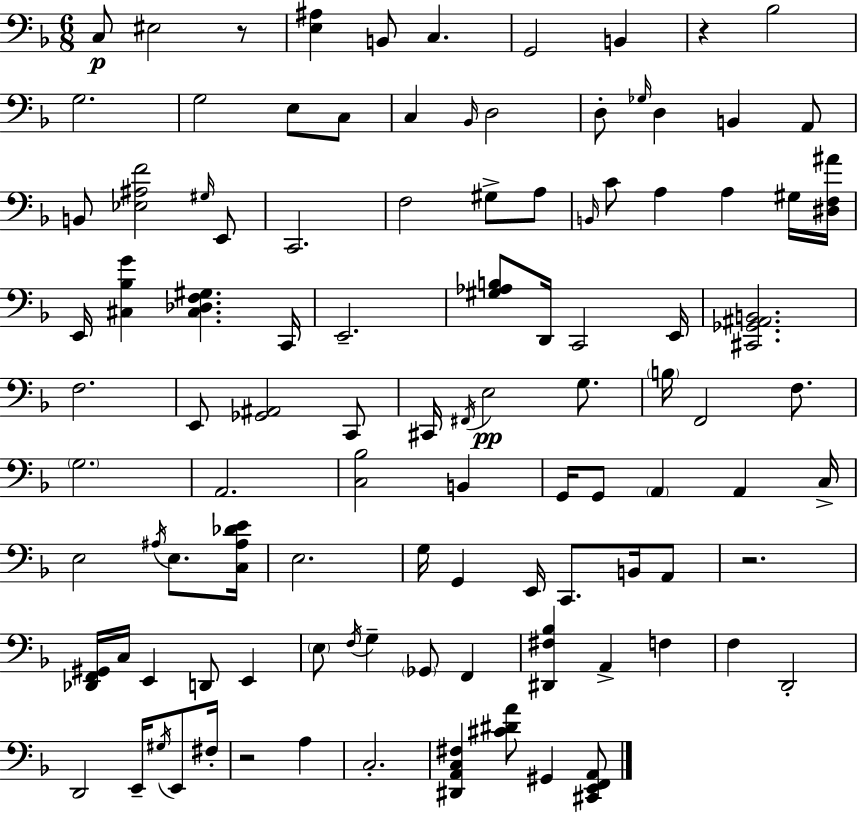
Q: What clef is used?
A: bass